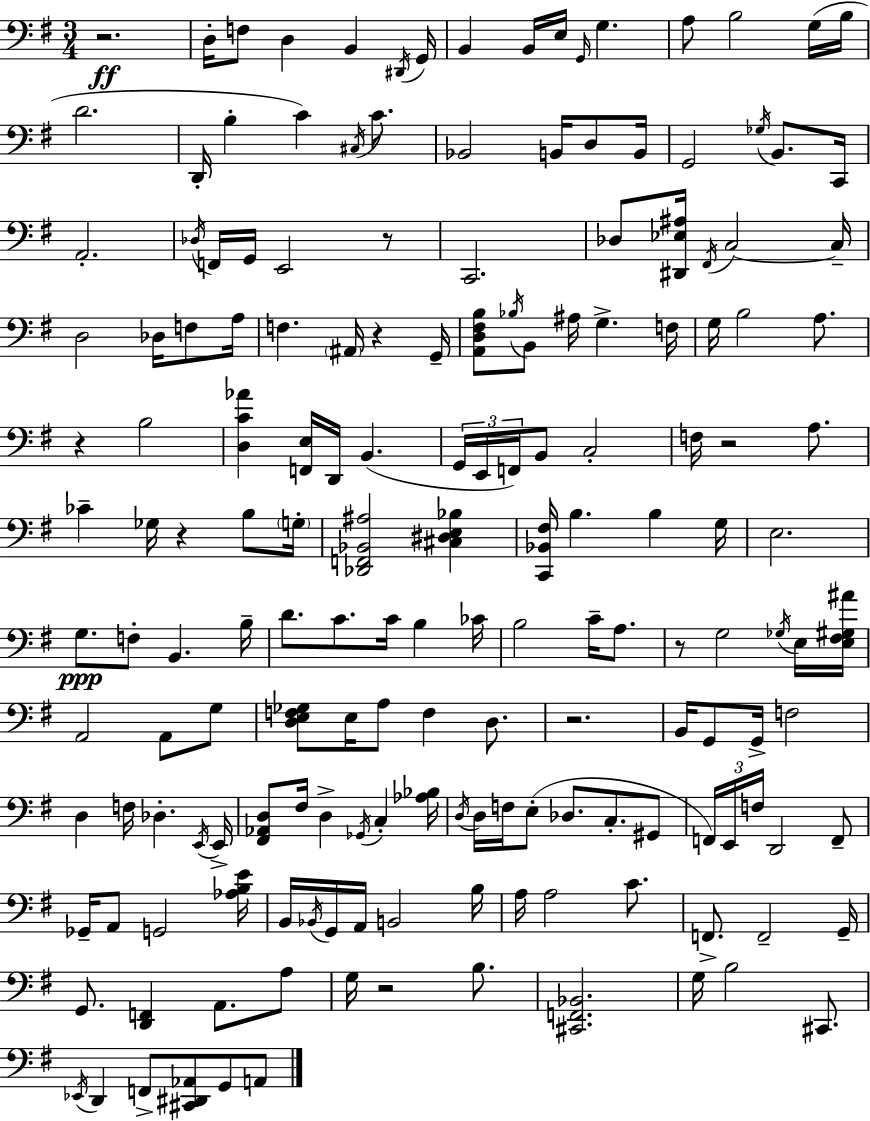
R/h. D3/s F3/e D3/q B2/q {D#2/s} G2/s B2/q B2/s E3/s {G2/s} G3/q. A3/e B3/h G3/s B3/s D4/h. D2/s B3/q C4/q {C#3/s} C4/e. Bb2/h B2/s D3/e B2/s G2/h {Gb3/s} B2/e. C2/s A2/h. {Db3/s} F2/s G2/s E2/h R/e C2/h. Db3/e [D#2,Eb3,A#3]/s {F#2/s} C3/h C3/s D3/h Db3/s F3/e A3/s F3/q. A#2/s R/q G2/s [A2,D3,F#3,B3]/e {Bb3/s} B2/e A#3/s G3/q. F3/s G3/s B3/h A3/e. R/q B3/h [D3,C4,Ab4]/q [F2,E3]/s D2/s B2/q. 3(G2/s E2/s F2/s) B2/e C3/h F3/s R/h A3/e. Cb4/q Gb3/s R/q B3/e G3/s [Db2,F2,Bb2,A#3]/h [C#3,D#3,E3,Bb3]/q [C2,Bb2,F#3]/s B3/q. B3/q G3/s E3/h. G3/e. F3/e B2/q. B3/s D4/e. C4/e. C4/s B3/q Cb4/s B3/h C4/s A3/e. R/e G3/h {Gb3/s} E3/s [E3,F#3,G#3,A#4]/s A2/h A2/e G3/e [D3,E3,F3,Gb3]/e E3/s A3/e F3/q D3/e. R/h. B2/s G2/e G2/s F3/h D3/q F3/s Db3/q. {E2/s} E2/s [F#2,Ab2,D3]/e F#3/s D3/q {Gb2/s} C3/q [Ab3,Bb3]/s {D3/s} D3/s F3/s E3/e Db3/e. C3/e. G#2/e 3(F2/s E2/s F3/s) D2/h F2/e Gb2/s A2/e G2/h [Ab3,B3,E4]/s B2/s {Bb2/s} G2/s A2/s B2/h B3/s A3/s A3/h C4/e. F2/e. F2/h G2/s G2/e. [D2,F2]/q A2/e. A3/e G3/s R/h B3/e. [C#2,F2,Bb2]/h. G3/s B3/h C#2/e. {Eb2/s} D2/q F2/e [C#2,D#2,Ab2]/e G2/e A2/e